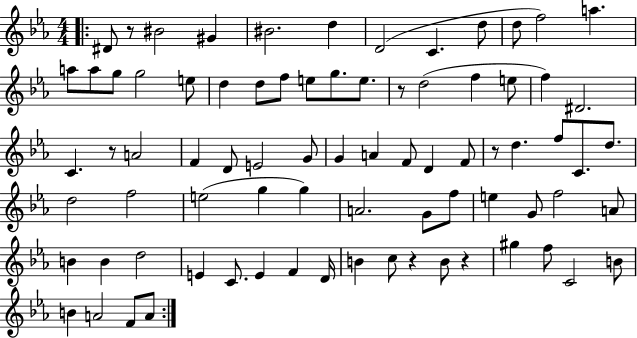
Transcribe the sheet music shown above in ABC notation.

X:1
T:
M:4/4
L:1/8
K:Eb
|: ^D z ^B4 ^G2 | ^B6 d2 | (D4 C3 d | d f4) =a3 |
=a =a g g4 =e | d2 d f =e g3/2 =e3/2 | z (d4 f2 =e | f2) ^D6 |
C3 z =A4 | F2 D =E4 G | G2 =A2 F D2 F | z d3 f C3/2 d3/2 |
d4 f4 | (=e4 g2 g2) | =A6 G f | =e2 G f4 =A |
=B2 =B2 d4 | =E2 C3/2 =E2 F2 D/2 | =B2 c z2 =B z2 | ^g2 f C4 =B |
=B2 =A4 F =A :|